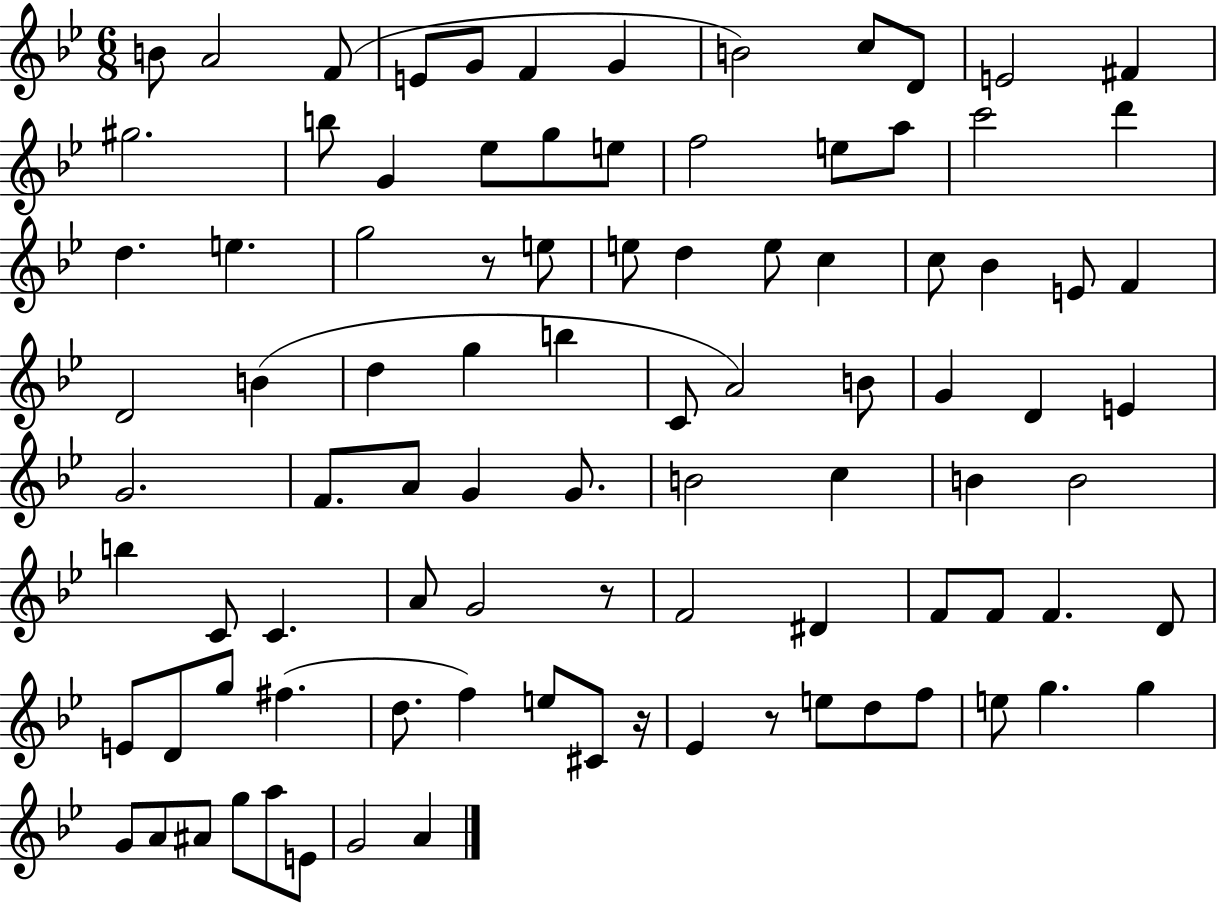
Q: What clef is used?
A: treble